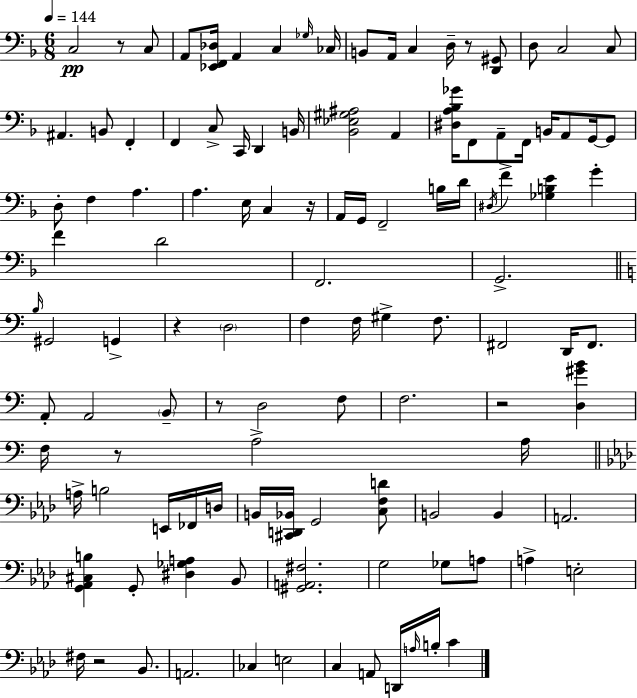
X:1
T:
M:6/8
L:1/8
Q:1/4=144
K:Dm clef=bass
!pp!C,4 z C, | A,, [_E,,F,,_D,]/2 A,,2 C,2 {_G,/2} _C,/2 | =B,, A,,/2 C,2 !tenuto!D,/2 z [D,,^G,,] | D, C,4 C, |
^A,,3 =B,, .F,,2 | F,,2 !accent!C, C,,/2 D,,2 =B,,/2 | [B,,_E,^G,^A,]4 =A,,2 | [^D,A,B,_G]/2 F,, !tenuto!A,, F,,/2 =B,,/2 A,, =G,,/2- =G,, |
.D, F,2 A,3 | A,3 E,/2 C,2 z/2 | A,,/2 G,,/2 !tenuto!F,,4 =B,/2 D/2 | {/^D,/2} !accent!F2 [_G,=B,E]2 .=G2 |
F2 D4 | F,,6 | !accent!G,,6 ||
K:C clef=bass
{B,/2} ^G,,4 !accent!=G,,2 | z2 D,4 | F,2 F,/2 !accent!^G,2 F,3/2 | ^F,,4 D,,/2 ^F,,3/2 |
.A,, A,,4 !tenuto!B,, | z D,4 F, | F,6 | z4 [D,^GB]2 |
F,/2 z !accent!A,4 A,/2 ||
K:Ab clef=bass
!accent!=A,/2 =B,4 =E,,/2 _F,,/2 =D,/2 | =B,,/2 [^C,,=D,,_B,,]/2 G,,4 [=C,F,=D] | =B,,4 =B,,2 | =A,,6 |
[G,,A,,^C,=B,]2 .G,, [^D,_G,=A,]2 _B,, | [^G,,=A,,^F,]6 | G,4 _G, =A, | !accent!=A,2 .=E,4 |
^F,/2 z4 B,,3/2 | =A,,6 | _C,2 =E,4 | C,2 =A,, =D,,/2 {=A,/2} .=B,/2 C2 |]